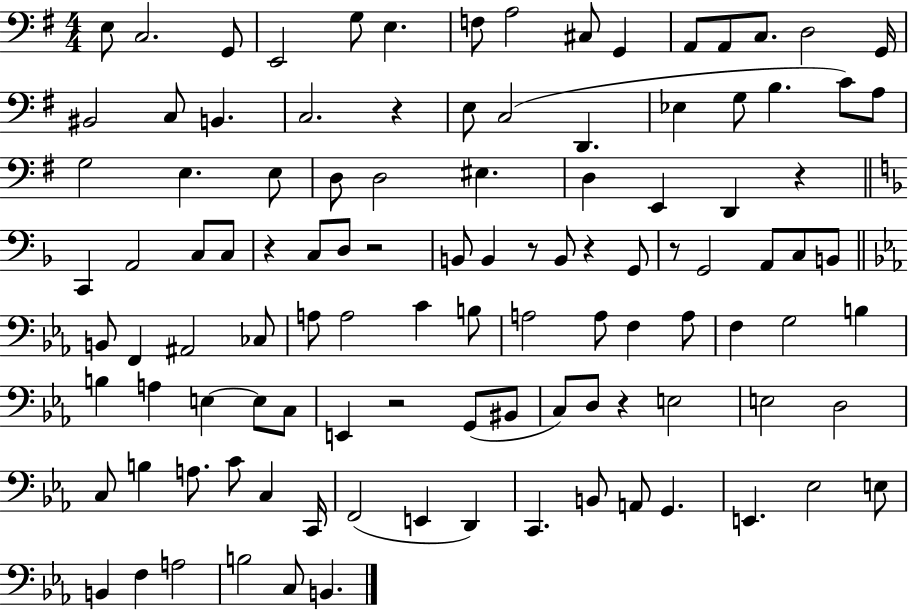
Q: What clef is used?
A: bass